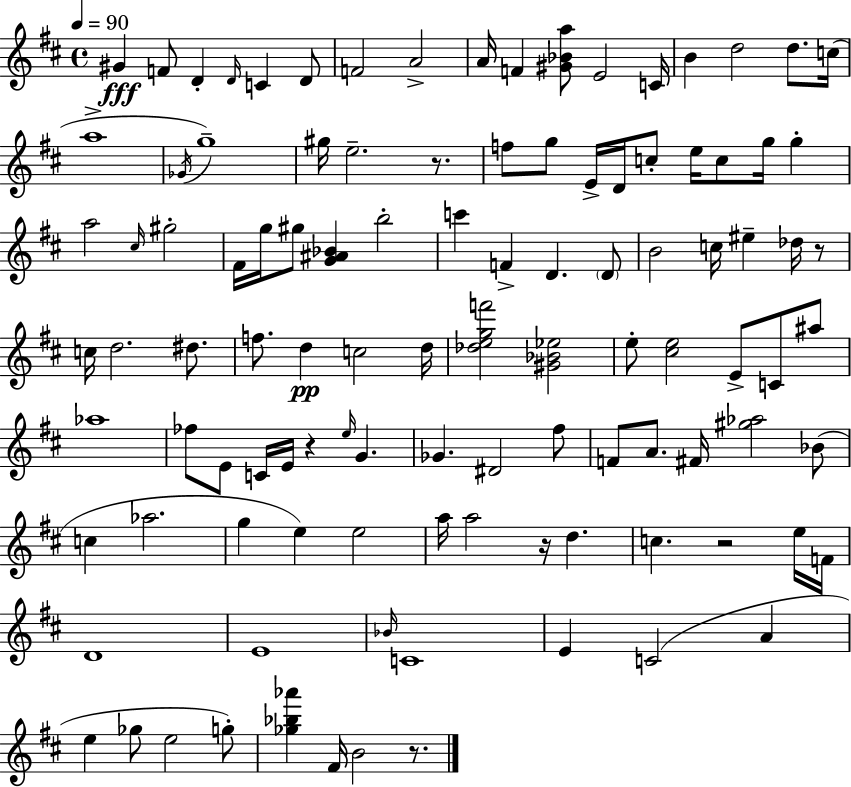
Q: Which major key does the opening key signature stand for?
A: D major